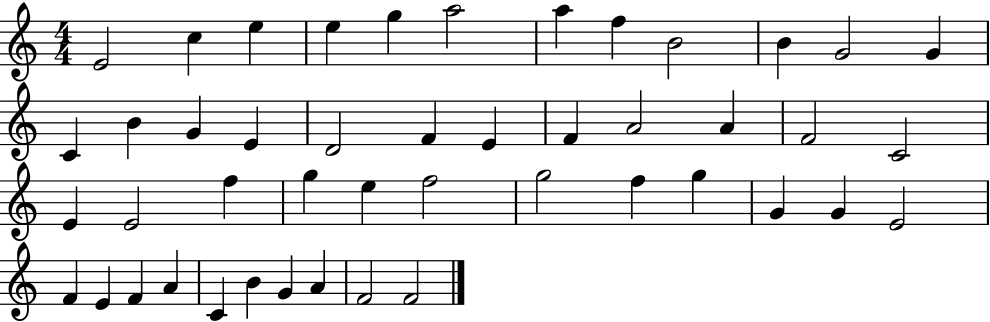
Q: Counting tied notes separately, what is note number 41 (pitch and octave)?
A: C4